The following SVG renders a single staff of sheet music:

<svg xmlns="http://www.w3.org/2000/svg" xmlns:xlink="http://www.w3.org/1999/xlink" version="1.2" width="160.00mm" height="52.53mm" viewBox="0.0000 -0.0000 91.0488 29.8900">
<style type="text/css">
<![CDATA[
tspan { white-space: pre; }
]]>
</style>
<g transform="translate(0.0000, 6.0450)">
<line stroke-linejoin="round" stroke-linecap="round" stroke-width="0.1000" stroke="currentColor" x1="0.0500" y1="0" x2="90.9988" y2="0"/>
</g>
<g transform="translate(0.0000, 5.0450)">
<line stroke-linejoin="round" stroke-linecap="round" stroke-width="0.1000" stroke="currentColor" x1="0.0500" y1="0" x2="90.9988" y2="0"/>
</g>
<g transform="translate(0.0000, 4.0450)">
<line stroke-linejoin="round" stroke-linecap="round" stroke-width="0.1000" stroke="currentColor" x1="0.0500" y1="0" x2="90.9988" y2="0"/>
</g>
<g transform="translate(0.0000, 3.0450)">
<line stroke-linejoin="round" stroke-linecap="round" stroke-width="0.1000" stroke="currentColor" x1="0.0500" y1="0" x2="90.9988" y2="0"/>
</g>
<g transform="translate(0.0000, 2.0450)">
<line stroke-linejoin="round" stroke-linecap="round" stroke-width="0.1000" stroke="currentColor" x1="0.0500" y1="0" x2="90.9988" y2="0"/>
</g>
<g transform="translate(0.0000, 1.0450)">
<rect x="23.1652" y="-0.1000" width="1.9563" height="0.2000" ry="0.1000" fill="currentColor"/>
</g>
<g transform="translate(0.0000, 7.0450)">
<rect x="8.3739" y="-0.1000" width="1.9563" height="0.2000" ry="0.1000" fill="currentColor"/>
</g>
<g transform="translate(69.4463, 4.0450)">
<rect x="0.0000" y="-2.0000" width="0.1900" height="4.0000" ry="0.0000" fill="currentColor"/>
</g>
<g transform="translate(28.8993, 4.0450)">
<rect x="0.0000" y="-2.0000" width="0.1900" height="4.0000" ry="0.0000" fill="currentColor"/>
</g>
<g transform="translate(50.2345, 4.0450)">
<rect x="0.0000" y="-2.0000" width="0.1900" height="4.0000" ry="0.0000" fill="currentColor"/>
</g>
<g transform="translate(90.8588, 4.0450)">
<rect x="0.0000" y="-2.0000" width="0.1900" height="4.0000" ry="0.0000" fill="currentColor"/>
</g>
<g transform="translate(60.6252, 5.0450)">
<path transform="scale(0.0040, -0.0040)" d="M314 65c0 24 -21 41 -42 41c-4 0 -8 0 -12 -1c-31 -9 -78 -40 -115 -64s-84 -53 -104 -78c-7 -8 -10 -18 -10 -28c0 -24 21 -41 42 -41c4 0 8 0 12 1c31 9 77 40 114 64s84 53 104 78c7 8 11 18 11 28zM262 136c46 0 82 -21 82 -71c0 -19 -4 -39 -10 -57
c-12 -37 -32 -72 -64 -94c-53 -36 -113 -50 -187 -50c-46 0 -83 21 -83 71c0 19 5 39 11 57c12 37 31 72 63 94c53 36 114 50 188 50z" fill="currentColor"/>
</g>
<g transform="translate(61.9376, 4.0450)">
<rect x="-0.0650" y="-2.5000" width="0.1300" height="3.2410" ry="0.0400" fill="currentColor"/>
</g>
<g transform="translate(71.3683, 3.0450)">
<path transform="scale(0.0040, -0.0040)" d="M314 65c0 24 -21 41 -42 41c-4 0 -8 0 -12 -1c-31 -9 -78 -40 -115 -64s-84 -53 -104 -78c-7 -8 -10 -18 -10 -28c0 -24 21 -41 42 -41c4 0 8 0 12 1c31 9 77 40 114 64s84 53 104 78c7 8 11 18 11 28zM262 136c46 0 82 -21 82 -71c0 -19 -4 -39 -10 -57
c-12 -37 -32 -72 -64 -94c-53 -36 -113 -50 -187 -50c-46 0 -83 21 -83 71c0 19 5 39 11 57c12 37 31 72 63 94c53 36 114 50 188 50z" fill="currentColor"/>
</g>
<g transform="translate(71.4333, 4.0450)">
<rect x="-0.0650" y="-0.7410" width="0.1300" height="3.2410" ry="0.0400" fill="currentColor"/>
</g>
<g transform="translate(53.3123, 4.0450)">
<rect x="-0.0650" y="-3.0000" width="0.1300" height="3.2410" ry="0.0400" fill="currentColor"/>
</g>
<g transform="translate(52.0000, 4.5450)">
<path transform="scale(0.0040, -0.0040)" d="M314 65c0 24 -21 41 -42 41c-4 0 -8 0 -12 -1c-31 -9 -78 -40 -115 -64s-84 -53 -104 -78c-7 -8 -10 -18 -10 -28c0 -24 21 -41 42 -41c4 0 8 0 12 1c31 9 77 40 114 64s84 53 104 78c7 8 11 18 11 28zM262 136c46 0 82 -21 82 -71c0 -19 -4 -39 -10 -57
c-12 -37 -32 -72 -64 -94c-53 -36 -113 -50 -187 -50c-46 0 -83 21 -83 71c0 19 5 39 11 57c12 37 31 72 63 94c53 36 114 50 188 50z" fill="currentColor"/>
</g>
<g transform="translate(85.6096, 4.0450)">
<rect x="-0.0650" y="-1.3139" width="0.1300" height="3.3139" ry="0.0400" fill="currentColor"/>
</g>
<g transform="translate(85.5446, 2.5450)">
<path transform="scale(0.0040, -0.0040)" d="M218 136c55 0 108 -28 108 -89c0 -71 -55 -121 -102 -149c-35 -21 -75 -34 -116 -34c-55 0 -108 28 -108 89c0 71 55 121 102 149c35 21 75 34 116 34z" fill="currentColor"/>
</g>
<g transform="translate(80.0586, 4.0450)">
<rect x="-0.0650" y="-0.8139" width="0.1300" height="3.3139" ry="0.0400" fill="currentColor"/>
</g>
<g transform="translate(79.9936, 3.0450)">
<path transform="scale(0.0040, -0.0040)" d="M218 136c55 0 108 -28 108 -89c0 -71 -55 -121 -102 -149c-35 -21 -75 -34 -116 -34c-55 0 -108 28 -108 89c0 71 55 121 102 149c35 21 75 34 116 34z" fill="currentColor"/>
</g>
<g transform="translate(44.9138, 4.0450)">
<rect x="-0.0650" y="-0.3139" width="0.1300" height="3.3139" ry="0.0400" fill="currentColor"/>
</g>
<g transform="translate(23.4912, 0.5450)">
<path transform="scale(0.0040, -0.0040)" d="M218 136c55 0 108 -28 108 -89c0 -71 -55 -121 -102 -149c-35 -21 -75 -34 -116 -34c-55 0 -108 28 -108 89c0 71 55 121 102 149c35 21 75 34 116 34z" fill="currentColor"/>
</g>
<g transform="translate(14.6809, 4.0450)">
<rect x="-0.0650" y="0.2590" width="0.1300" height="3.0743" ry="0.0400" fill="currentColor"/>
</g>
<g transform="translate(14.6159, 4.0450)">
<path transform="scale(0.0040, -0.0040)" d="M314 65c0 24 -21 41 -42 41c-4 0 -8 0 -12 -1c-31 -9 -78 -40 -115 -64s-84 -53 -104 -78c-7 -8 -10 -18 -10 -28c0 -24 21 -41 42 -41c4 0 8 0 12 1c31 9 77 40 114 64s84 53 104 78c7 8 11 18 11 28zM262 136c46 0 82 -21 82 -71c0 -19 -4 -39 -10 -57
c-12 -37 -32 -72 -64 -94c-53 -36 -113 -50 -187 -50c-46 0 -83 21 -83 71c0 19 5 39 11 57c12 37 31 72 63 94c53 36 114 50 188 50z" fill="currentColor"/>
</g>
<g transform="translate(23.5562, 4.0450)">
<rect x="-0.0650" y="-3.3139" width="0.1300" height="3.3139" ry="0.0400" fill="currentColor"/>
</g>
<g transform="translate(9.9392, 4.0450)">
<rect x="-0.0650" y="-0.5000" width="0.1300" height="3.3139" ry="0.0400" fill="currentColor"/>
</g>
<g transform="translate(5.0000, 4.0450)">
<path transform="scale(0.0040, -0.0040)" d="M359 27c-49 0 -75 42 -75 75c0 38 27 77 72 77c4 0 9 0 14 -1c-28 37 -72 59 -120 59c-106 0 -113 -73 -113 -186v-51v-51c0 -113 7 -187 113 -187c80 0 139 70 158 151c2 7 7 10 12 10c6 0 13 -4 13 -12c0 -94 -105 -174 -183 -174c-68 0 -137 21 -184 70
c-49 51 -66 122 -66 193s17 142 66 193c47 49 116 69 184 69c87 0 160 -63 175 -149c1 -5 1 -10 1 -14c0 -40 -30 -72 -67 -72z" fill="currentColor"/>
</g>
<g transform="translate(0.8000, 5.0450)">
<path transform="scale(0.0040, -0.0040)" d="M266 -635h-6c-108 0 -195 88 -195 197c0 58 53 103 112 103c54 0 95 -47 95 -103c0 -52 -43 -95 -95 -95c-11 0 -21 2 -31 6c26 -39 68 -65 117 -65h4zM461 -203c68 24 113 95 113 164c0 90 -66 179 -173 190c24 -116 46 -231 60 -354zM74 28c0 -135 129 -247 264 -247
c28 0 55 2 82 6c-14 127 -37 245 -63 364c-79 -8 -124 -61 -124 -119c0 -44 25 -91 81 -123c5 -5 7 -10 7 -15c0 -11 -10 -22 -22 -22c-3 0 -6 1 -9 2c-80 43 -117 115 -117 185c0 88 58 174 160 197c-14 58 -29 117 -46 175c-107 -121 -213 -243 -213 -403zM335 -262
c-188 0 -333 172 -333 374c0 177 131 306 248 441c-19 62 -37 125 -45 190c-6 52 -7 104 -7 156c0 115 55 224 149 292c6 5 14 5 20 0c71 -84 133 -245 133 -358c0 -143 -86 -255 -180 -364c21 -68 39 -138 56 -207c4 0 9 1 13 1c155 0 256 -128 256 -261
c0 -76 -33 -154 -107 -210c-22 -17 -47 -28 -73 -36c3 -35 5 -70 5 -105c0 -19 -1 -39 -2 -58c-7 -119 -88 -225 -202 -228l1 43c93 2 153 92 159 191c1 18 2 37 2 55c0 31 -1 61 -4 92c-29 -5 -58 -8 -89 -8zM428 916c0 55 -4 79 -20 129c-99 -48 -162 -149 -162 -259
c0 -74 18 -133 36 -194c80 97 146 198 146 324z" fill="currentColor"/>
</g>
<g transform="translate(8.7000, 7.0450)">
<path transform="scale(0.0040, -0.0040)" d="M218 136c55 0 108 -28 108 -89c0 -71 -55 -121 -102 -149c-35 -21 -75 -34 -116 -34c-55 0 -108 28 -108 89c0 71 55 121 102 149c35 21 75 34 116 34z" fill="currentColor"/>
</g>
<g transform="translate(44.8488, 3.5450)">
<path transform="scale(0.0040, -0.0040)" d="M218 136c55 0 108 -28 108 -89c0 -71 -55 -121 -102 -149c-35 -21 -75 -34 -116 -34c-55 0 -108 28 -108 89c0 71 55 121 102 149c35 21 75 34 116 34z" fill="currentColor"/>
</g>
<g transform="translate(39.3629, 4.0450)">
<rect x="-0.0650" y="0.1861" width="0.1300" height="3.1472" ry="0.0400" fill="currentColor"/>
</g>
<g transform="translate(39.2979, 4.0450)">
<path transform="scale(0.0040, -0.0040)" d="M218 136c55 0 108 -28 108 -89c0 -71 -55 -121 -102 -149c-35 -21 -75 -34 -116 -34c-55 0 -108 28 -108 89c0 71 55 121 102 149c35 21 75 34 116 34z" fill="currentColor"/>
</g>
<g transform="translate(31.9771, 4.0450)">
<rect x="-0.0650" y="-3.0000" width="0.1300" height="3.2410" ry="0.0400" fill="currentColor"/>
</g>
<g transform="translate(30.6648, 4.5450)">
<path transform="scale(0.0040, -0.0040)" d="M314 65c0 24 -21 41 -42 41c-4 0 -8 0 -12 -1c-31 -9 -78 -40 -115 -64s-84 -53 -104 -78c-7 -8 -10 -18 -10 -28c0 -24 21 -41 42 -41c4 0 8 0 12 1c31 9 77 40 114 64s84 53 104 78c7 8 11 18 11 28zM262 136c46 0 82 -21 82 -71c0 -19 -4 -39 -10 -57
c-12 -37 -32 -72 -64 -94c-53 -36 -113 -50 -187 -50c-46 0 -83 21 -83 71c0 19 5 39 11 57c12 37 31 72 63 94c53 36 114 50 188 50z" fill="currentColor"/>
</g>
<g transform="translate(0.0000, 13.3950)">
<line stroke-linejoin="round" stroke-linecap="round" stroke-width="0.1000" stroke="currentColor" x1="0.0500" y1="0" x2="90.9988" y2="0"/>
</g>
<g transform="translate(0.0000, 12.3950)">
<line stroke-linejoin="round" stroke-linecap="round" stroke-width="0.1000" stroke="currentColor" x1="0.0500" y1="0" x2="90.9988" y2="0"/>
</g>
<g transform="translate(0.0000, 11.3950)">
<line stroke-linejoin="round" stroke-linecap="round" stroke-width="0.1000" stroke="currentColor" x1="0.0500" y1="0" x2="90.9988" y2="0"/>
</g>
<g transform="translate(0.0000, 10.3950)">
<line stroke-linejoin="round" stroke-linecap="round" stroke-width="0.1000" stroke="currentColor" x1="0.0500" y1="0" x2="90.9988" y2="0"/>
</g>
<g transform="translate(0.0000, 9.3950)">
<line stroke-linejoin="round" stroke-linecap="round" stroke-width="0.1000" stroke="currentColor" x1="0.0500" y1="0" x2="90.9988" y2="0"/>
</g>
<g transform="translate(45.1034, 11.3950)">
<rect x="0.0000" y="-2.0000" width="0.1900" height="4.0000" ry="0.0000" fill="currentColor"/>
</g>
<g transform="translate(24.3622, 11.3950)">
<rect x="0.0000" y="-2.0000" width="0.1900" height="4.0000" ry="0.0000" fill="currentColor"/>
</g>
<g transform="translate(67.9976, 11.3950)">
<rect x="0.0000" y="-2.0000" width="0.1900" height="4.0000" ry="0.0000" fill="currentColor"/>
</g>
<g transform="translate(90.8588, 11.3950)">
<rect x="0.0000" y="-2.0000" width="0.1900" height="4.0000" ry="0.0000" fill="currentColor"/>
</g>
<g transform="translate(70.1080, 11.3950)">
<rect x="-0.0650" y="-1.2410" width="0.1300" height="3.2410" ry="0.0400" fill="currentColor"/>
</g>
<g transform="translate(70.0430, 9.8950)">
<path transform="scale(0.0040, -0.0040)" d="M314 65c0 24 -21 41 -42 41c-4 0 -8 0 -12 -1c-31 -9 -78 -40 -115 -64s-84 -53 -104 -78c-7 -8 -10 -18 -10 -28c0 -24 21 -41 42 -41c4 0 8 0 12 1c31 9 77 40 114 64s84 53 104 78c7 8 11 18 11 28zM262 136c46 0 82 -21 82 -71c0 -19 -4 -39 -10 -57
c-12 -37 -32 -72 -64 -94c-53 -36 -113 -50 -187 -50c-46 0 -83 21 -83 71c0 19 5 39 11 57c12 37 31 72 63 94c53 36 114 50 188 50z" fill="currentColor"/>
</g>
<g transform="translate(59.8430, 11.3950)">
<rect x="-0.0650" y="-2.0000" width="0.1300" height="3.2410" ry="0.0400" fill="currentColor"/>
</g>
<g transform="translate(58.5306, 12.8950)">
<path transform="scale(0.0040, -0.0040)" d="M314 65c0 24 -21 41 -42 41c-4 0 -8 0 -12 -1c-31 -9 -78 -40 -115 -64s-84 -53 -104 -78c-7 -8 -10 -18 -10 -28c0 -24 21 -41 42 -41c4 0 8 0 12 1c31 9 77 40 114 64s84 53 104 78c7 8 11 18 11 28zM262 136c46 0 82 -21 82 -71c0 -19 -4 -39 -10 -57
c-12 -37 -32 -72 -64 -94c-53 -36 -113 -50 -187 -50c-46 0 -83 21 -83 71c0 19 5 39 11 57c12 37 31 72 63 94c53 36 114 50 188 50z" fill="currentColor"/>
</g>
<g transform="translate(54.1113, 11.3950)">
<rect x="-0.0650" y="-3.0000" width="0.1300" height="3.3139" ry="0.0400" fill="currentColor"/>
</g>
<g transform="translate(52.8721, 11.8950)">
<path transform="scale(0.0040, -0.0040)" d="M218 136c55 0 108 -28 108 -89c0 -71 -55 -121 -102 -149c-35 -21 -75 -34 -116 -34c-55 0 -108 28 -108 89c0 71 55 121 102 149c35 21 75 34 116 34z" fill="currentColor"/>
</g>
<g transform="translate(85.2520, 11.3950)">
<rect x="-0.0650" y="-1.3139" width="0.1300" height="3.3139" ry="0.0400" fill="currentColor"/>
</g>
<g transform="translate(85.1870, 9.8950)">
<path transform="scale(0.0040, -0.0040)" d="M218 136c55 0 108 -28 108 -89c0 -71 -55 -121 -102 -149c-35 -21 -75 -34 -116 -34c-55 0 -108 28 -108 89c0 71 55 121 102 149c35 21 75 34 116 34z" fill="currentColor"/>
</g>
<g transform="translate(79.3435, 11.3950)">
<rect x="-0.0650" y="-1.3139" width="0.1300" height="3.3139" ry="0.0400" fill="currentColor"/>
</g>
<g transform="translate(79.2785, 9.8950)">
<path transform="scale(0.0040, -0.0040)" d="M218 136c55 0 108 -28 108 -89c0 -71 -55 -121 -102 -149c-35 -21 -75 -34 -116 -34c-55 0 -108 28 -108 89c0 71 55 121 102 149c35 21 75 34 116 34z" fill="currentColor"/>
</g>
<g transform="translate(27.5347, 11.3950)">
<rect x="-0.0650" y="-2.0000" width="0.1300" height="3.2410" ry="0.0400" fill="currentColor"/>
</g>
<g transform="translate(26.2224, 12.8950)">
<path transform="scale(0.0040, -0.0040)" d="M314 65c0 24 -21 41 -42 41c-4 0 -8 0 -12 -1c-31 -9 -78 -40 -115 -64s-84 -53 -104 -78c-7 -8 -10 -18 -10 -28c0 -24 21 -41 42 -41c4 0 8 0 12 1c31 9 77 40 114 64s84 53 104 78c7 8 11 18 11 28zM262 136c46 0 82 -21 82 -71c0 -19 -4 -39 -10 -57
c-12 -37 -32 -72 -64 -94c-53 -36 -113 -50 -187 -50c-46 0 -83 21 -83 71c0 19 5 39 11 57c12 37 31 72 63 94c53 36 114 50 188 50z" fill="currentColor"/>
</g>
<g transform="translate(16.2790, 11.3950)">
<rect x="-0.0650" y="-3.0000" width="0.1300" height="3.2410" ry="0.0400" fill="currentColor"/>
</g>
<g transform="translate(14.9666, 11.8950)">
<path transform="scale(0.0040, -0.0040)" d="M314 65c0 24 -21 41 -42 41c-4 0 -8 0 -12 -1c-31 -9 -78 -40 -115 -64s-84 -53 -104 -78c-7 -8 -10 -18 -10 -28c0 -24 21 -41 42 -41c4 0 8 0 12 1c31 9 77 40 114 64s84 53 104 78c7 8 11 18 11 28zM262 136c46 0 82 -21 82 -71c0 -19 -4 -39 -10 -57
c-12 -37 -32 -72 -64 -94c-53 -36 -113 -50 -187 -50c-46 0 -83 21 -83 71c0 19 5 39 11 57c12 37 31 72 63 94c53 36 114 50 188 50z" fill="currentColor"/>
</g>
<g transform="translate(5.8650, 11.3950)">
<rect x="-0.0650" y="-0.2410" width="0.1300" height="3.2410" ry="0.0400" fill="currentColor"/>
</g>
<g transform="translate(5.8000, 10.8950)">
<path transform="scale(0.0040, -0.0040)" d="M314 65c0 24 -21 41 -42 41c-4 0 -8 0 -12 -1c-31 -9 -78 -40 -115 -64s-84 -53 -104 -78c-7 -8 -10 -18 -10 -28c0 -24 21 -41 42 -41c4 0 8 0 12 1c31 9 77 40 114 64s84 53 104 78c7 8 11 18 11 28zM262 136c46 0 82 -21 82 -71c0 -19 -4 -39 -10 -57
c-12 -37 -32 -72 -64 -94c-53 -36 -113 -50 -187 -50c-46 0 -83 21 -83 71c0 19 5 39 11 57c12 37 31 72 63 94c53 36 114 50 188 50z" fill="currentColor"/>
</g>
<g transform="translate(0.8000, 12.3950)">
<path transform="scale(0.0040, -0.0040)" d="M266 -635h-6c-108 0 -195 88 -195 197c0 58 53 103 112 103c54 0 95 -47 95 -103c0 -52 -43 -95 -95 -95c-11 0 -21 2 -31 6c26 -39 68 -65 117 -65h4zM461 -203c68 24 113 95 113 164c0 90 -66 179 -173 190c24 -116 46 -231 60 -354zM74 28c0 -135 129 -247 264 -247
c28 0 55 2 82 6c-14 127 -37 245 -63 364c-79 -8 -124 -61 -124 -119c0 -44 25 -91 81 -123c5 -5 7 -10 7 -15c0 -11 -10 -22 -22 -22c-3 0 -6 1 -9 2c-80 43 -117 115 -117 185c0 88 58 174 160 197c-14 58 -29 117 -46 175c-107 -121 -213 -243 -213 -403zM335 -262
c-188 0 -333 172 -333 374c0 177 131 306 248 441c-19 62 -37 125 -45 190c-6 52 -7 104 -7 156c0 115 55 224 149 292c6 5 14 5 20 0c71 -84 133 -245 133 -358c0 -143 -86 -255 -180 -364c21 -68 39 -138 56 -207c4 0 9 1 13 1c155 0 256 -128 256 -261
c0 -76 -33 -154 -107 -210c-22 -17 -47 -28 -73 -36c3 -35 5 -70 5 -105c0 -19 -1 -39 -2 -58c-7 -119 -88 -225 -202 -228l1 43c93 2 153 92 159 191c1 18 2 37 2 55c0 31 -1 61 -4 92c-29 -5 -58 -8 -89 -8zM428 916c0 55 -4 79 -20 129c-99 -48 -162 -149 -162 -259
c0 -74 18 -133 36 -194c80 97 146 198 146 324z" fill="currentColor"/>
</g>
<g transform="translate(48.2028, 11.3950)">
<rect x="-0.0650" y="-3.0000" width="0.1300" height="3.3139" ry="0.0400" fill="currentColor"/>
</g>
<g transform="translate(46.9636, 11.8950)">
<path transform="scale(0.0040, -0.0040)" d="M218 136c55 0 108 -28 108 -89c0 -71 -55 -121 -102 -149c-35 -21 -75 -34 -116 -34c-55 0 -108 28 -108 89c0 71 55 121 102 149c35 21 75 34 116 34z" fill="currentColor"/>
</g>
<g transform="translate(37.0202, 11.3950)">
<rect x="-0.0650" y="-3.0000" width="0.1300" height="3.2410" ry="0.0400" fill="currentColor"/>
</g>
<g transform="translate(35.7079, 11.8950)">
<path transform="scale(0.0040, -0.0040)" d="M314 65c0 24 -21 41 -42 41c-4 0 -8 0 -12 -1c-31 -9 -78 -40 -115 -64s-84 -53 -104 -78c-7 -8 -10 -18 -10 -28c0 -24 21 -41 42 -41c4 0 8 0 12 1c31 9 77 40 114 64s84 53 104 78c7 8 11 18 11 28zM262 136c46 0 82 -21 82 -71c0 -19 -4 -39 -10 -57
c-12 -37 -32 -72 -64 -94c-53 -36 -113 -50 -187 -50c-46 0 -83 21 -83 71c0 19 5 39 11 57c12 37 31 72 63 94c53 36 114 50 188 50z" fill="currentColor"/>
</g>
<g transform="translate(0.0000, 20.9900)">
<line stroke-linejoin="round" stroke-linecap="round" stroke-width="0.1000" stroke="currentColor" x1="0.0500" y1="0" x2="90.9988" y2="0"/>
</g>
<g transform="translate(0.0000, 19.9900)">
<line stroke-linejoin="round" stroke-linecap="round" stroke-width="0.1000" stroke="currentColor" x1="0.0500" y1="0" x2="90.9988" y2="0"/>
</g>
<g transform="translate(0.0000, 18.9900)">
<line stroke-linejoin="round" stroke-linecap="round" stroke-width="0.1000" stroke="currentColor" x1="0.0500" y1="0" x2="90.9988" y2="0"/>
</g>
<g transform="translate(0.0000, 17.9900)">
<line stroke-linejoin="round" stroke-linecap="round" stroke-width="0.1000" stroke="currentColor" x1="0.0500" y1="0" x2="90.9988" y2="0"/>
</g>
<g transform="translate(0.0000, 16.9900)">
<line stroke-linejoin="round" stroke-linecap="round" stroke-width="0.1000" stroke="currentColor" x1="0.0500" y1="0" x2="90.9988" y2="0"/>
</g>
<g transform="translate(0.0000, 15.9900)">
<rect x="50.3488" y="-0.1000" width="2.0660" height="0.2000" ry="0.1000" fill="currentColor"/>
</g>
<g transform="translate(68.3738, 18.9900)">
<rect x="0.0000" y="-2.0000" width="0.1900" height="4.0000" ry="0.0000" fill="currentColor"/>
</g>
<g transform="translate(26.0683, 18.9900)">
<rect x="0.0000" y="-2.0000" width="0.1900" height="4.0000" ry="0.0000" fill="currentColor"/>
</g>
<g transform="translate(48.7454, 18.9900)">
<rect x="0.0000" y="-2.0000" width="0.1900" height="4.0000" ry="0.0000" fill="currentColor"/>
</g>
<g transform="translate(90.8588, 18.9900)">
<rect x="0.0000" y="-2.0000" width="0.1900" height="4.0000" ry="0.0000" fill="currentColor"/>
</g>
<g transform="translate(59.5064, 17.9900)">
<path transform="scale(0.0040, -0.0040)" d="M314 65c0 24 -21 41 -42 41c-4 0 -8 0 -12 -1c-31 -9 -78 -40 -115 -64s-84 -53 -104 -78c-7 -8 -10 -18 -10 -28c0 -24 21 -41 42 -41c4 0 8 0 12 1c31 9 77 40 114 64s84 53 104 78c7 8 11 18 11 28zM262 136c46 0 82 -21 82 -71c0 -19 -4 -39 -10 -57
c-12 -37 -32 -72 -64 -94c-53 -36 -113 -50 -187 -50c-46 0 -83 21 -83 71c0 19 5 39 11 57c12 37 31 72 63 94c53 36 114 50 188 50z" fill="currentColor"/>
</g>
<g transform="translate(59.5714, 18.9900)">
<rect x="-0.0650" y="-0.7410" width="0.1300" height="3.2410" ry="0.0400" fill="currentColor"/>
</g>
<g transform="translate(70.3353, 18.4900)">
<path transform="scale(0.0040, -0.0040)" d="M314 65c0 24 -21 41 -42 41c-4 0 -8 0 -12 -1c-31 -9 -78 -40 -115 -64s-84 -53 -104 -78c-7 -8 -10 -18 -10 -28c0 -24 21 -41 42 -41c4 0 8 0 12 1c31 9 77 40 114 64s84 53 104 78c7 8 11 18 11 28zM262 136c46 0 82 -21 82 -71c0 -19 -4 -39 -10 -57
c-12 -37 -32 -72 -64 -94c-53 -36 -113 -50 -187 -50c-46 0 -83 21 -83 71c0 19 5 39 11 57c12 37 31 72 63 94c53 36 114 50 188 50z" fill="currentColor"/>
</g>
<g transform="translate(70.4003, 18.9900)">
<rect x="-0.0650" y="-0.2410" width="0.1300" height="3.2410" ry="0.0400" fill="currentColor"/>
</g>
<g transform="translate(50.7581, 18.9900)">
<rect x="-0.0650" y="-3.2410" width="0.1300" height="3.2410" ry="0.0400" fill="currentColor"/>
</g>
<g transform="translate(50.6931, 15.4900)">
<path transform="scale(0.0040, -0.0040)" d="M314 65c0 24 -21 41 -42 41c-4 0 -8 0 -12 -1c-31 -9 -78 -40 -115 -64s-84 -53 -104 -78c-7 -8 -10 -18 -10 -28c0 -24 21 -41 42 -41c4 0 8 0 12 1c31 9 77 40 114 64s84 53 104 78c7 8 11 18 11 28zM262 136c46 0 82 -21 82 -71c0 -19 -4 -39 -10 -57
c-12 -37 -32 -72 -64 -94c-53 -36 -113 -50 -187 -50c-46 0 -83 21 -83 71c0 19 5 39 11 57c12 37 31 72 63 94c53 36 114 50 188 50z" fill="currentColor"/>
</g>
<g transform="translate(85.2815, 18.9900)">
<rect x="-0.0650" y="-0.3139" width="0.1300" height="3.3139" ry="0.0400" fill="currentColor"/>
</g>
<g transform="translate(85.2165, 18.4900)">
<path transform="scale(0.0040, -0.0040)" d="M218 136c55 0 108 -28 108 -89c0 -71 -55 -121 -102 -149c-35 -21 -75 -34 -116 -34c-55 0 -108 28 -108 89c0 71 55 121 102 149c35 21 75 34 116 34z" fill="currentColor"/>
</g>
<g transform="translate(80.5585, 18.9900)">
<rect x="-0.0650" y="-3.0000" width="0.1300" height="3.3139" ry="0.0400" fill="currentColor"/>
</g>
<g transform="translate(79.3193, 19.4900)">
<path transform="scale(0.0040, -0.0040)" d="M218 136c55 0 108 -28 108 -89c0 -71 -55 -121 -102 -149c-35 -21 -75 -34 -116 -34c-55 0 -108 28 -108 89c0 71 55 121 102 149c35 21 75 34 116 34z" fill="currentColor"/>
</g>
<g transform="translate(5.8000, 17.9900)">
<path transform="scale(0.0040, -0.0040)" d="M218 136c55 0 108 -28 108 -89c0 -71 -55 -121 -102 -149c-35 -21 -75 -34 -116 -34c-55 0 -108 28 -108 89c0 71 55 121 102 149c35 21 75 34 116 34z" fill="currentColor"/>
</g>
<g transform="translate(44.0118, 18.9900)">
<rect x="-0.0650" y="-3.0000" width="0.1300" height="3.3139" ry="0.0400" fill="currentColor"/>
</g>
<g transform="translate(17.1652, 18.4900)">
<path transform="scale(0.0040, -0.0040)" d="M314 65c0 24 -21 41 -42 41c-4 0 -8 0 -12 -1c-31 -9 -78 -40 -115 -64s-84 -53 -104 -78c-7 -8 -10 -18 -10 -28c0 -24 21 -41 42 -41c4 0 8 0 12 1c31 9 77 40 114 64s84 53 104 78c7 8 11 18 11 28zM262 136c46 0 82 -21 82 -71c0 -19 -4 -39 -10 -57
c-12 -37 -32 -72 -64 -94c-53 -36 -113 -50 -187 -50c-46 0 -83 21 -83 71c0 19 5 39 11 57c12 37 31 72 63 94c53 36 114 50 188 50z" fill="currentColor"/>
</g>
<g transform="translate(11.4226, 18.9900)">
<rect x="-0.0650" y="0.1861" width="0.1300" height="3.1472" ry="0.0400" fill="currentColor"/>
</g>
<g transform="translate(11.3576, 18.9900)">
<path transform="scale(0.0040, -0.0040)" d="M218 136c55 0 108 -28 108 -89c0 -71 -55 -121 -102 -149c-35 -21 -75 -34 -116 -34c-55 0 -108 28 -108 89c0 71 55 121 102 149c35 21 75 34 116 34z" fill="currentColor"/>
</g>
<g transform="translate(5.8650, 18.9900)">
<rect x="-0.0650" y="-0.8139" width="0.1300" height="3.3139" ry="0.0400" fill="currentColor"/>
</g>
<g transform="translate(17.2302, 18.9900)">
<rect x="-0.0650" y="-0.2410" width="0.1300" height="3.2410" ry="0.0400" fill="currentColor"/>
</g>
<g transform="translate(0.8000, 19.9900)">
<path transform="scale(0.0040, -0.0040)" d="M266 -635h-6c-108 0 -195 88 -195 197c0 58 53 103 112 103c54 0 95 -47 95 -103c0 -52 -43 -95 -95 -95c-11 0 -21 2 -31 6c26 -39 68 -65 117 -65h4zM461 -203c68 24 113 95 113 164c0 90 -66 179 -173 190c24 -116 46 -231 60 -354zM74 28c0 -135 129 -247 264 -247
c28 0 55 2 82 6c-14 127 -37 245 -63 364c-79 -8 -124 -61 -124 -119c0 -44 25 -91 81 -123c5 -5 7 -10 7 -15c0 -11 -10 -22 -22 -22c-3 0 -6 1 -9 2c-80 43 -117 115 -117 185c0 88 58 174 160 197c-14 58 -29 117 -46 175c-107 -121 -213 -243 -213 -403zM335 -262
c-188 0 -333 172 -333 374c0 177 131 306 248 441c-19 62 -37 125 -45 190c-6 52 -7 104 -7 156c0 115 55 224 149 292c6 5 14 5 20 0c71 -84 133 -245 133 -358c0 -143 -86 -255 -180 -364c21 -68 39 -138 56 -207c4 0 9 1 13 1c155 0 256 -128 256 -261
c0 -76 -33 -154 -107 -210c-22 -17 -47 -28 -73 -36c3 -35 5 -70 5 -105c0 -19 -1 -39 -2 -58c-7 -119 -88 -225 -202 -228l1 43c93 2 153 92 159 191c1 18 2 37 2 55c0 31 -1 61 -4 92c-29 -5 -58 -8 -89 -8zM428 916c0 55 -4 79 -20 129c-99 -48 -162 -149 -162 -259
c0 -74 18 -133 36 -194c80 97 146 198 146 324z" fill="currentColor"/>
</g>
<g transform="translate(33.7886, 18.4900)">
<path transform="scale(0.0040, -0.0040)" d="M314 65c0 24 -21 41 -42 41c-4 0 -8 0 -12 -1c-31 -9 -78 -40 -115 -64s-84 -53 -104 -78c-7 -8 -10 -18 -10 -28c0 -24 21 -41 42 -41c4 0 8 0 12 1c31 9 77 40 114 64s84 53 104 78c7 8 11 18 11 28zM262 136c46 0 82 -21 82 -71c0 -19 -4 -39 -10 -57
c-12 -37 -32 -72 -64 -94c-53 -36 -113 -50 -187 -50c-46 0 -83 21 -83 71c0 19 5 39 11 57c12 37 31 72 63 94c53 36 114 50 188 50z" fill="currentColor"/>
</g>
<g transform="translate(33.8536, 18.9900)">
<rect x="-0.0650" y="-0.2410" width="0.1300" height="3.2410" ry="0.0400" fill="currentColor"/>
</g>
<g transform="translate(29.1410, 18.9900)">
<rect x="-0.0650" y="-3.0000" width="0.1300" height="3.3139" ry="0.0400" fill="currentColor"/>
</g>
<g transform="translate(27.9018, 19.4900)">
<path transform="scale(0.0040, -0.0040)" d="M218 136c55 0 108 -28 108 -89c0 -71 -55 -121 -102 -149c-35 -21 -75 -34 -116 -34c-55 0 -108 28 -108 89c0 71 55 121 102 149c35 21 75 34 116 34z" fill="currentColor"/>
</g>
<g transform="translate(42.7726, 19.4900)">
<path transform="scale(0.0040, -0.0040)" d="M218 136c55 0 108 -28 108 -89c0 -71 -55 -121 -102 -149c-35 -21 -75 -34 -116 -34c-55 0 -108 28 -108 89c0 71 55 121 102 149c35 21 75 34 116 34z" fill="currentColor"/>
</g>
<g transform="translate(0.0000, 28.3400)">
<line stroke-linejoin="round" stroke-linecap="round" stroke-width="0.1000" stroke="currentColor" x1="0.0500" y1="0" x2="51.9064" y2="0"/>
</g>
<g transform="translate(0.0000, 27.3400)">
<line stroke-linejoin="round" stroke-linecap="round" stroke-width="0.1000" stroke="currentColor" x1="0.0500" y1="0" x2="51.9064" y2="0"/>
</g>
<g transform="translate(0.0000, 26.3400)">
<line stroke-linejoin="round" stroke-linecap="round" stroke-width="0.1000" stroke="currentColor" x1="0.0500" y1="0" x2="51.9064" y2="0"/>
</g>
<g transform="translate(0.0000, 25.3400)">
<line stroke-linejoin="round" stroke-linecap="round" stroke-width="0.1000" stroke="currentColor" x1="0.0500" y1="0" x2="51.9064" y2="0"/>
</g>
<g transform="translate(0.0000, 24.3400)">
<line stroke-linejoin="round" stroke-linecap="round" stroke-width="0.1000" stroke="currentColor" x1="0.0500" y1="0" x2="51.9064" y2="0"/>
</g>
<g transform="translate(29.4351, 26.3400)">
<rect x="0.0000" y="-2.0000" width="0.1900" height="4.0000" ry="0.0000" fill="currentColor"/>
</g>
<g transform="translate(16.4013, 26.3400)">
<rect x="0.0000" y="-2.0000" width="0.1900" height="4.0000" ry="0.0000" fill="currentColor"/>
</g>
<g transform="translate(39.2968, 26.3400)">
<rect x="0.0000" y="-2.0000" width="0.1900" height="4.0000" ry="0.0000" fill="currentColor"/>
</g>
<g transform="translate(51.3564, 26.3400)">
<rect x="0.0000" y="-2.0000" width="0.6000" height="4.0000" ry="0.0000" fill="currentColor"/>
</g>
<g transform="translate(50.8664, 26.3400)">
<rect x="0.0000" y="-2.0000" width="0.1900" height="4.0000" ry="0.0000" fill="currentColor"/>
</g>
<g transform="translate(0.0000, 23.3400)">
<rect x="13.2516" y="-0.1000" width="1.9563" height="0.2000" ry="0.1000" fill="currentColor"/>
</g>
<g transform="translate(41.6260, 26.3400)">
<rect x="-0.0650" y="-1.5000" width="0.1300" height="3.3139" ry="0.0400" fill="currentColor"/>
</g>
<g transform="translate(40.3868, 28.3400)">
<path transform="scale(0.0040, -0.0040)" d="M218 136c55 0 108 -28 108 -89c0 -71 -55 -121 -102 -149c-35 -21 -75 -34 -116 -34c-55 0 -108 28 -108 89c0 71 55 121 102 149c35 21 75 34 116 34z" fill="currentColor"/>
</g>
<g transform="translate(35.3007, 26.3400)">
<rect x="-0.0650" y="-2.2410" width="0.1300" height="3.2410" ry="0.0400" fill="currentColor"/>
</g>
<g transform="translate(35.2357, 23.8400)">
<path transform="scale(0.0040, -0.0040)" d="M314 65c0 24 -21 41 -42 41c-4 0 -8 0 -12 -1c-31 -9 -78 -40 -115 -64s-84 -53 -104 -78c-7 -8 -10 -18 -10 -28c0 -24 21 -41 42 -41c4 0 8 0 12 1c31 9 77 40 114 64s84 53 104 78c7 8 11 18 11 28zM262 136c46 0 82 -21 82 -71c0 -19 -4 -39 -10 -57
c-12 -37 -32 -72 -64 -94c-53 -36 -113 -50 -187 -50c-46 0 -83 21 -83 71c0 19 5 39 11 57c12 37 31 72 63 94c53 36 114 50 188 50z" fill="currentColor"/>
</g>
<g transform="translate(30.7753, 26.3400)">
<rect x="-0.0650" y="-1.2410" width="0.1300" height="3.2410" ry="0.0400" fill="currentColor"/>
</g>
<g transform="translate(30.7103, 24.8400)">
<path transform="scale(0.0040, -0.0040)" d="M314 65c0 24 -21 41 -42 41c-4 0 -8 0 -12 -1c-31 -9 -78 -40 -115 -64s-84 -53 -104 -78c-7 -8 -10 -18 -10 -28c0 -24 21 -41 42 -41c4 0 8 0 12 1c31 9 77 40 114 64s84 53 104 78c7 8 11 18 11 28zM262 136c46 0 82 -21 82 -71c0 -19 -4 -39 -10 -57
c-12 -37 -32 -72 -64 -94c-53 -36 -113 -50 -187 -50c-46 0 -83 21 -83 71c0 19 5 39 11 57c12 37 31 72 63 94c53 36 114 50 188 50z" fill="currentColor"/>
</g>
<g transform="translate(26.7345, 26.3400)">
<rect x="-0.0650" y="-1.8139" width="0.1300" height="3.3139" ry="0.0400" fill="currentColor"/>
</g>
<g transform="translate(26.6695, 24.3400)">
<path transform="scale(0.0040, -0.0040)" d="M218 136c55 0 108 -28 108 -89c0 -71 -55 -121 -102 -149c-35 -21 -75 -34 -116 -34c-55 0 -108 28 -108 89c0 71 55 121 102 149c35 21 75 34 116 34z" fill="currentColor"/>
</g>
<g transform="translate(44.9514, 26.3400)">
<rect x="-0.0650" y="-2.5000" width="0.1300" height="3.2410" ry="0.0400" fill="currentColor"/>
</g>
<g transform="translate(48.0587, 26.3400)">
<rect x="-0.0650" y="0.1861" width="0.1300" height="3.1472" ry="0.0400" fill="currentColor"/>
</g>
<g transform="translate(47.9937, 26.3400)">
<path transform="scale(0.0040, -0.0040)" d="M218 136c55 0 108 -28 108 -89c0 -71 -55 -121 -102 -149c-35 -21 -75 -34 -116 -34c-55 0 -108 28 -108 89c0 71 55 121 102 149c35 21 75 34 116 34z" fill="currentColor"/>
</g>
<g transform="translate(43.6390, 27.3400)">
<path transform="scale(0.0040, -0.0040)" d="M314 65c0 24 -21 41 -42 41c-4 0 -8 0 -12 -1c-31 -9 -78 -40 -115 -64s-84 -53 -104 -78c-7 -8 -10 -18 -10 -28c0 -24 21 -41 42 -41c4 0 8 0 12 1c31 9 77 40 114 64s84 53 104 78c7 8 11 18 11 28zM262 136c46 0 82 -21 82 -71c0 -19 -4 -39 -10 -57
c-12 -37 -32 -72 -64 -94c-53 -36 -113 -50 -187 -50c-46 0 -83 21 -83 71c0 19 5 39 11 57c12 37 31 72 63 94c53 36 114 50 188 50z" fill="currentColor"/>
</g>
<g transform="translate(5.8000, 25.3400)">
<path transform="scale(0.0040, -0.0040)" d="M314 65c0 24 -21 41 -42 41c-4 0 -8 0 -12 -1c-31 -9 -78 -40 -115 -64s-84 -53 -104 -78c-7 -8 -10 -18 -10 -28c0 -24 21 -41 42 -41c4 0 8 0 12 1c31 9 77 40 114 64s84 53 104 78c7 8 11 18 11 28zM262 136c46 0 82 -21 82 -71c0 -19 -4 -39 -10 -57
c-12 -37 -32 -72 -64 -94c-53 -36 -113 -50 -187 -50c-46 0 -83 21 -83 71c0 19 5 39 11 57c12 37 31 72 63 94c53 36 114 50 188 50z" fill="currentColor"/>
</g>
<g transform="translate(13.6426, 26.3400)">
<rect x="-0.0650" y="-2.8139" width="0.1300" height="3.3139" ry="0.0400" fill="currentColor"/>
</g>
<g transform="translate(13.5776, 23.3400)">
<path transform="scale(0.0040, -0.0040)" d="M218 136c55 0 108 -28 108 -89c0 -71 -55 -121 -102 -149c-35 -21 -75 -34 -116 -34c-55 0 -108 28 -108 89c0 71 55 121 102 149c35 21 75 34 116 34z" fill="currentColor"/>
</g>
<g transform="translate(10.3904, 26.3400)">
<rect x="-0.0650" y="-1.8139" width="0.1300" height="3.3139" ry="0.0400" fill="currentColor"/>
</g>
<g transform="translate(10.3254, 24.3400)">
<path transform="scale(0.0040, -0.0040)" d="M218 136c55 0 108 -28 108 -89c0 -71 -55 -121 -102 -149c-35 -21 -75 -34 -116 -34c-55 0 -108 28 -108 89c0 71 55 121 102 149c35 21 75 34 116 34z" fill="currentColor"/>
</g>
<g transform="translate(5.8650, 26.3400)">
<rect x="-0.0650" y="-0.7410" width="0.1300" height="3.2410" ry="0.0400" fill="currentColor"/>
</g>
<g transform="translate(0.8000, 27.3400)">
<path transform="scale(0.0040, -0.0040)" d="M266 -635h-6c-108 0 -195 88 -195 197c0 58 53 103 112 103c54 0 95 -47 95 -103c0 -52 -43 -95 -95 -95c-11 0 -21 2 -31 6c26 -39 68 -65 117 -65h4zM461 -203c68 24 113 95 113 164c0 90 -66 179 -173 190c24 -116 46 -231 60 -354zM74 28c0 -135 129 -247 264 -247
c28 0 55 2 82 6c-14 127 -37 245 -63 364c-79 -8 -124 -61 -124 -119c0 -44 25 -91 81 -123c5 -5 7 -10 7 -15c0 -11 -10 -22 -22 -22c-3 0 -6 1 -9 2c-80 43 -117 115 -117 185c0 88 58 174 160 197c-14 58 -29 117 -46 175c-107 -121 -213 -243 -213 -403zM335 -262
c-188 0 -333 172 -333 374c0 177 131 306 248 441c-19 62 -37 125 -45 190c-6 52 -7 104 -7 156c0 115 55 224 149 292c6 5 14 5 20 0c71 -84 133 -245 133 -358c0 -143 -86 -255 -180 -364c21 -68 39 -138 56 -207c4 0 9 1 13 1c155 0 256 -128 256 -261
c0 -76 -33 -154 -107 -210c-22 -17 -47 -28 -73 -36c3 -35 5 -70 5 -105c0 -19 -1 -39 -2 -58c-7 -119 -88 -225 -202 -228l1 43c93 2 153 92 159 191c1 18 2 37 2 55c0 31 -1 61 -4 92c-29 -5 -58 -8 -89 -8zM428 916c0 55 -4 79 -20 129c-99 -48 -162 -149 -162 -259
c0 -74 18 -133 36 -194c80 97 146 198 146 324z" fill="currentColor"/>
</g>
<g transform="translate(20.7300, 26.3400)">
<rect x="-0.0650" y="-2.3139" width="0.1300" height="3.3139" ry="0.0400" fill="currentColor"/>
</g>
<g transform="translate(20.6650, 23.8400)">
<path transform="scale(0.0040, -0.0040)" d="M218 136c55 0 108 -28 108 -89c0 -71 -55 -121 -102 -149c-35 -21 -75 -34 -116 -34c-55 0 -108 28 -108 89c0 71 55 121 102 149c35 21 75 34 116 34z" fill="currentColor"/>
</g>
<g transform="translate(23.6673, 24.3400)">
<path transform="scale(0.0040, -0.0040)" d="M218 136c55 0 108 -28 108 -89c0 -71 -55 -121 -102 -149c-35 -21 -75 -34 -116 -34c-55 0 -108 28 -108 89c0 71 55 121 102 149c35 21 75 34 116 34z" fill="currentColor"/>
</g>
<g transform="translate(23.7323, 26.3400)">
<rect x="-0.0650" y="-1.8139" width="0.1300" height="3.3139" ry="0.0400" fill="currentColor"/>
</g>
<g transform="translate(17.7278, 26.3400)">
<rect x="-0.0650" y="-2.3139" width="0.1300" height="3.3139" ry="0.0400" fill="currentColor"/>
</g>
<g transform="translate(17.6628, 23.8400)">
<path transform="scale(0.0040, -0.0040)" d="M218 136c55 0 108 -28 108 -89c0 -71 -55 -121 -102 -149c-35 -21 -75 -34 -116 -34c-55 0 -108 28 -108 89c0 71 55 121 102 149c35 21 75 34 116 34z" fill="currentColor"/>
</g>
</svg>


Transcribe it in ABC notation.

X:1
T:
M:C
L:1/8
K:C
C2 B4 b2 | A4 B2 c2 | A4 G4 | d4 d2 e2 |
c4 A4 | F4 A4 | A2 A2 F4 | e4 e2 e2 |
d2 B2 c4 | A2 c4 A2 | b4 d4 | c4 A2 c2 |
d4 f2 a2 | g2 g2 f2 f2 | e4 g4 | E2 G4 B2 |]